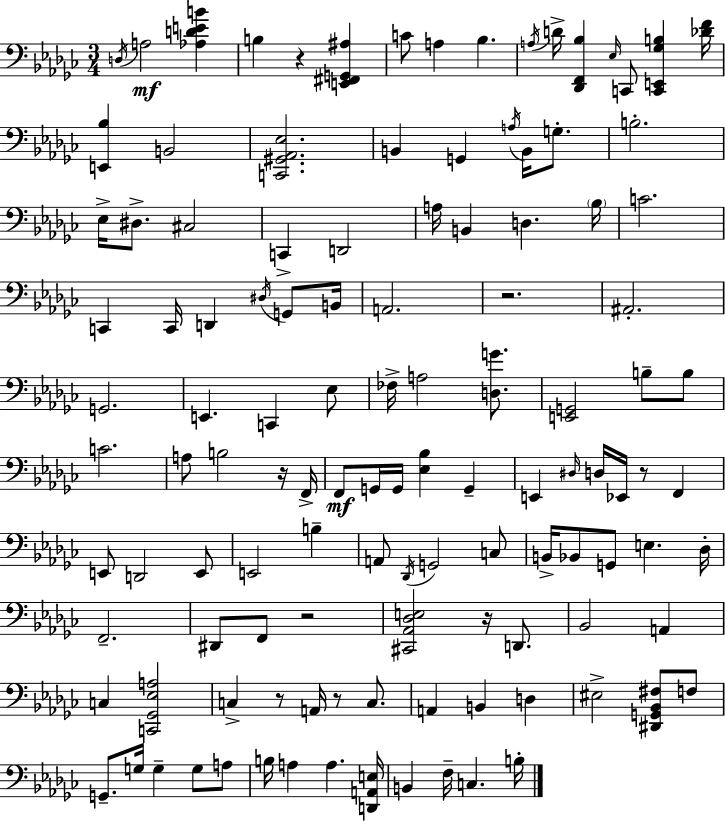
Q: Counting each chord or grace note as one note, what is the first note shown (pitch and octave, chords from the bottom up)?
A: D3